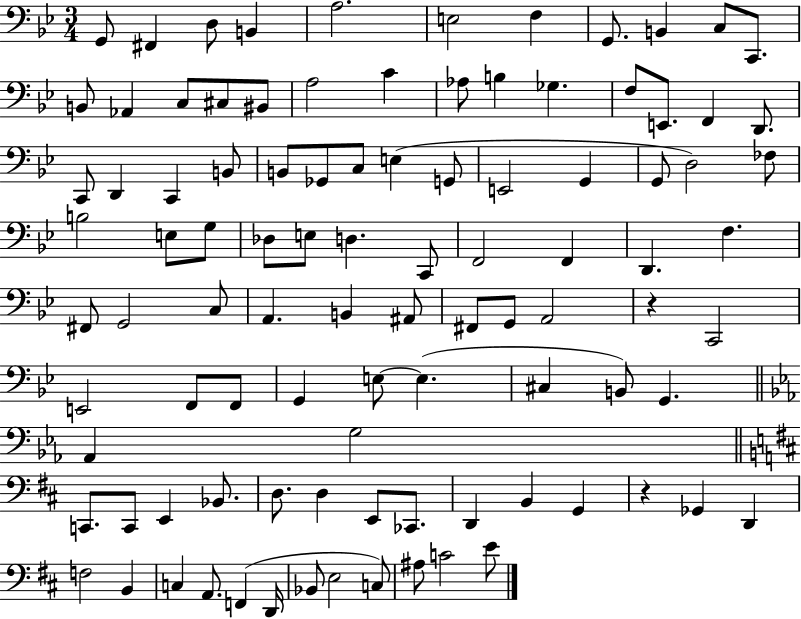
{
  \clef bass
  \numericTimeSignature
  \time 3/4
  \key bes \major
  g,8 fis,4 d8 b,4 | a2. | e2 f4 | g,8. b,4 c8 c,8. | \break b,8 aes,4 c8 cis8 bis,8 | a2 c'4 | aes8 b4 ges4. | f8 e,8. f,4 d,8. | \break c,8 d,4 c,4 b,8 | b,8 ges,8 c8 e4( g,8 | e,2 g,4 | g,8 d2) fes8 | \break b2 e8 g8 | des8 e8 d4. c,8 | f,2 f,4 | d,4. f4. | \break fis,8 g,2 c8 | a,4. b,4 ais,8 | fis,8 g,8 a,2 | r4 c,2 | \break e,2 f,8 f,8 | g,4 e8~ e4.( | cis4 b,8) g,4. | \bar "||" \break \key ees \major aes,4 g2 | \bar "||" \break \key d \major c,8. c,8 e,4 bes,8. | d8. d4 e,8 ces,8. | d,4 b,4 g,4 | r4 ges,4 d,4 | \break f2 b,4 | c4 a,8. f,4( d,16 | bes,8 e2 c8) | ais8 c'2 e'8 | \break \bar "|."
}